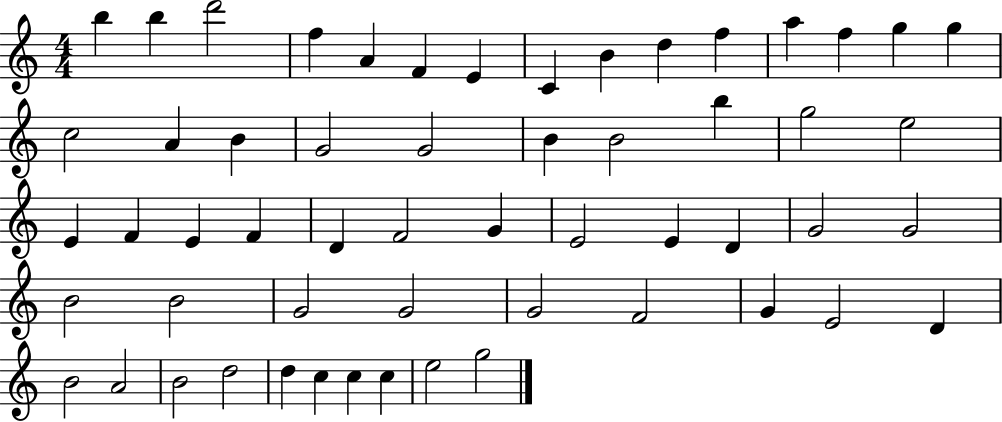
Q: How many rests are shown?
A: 0